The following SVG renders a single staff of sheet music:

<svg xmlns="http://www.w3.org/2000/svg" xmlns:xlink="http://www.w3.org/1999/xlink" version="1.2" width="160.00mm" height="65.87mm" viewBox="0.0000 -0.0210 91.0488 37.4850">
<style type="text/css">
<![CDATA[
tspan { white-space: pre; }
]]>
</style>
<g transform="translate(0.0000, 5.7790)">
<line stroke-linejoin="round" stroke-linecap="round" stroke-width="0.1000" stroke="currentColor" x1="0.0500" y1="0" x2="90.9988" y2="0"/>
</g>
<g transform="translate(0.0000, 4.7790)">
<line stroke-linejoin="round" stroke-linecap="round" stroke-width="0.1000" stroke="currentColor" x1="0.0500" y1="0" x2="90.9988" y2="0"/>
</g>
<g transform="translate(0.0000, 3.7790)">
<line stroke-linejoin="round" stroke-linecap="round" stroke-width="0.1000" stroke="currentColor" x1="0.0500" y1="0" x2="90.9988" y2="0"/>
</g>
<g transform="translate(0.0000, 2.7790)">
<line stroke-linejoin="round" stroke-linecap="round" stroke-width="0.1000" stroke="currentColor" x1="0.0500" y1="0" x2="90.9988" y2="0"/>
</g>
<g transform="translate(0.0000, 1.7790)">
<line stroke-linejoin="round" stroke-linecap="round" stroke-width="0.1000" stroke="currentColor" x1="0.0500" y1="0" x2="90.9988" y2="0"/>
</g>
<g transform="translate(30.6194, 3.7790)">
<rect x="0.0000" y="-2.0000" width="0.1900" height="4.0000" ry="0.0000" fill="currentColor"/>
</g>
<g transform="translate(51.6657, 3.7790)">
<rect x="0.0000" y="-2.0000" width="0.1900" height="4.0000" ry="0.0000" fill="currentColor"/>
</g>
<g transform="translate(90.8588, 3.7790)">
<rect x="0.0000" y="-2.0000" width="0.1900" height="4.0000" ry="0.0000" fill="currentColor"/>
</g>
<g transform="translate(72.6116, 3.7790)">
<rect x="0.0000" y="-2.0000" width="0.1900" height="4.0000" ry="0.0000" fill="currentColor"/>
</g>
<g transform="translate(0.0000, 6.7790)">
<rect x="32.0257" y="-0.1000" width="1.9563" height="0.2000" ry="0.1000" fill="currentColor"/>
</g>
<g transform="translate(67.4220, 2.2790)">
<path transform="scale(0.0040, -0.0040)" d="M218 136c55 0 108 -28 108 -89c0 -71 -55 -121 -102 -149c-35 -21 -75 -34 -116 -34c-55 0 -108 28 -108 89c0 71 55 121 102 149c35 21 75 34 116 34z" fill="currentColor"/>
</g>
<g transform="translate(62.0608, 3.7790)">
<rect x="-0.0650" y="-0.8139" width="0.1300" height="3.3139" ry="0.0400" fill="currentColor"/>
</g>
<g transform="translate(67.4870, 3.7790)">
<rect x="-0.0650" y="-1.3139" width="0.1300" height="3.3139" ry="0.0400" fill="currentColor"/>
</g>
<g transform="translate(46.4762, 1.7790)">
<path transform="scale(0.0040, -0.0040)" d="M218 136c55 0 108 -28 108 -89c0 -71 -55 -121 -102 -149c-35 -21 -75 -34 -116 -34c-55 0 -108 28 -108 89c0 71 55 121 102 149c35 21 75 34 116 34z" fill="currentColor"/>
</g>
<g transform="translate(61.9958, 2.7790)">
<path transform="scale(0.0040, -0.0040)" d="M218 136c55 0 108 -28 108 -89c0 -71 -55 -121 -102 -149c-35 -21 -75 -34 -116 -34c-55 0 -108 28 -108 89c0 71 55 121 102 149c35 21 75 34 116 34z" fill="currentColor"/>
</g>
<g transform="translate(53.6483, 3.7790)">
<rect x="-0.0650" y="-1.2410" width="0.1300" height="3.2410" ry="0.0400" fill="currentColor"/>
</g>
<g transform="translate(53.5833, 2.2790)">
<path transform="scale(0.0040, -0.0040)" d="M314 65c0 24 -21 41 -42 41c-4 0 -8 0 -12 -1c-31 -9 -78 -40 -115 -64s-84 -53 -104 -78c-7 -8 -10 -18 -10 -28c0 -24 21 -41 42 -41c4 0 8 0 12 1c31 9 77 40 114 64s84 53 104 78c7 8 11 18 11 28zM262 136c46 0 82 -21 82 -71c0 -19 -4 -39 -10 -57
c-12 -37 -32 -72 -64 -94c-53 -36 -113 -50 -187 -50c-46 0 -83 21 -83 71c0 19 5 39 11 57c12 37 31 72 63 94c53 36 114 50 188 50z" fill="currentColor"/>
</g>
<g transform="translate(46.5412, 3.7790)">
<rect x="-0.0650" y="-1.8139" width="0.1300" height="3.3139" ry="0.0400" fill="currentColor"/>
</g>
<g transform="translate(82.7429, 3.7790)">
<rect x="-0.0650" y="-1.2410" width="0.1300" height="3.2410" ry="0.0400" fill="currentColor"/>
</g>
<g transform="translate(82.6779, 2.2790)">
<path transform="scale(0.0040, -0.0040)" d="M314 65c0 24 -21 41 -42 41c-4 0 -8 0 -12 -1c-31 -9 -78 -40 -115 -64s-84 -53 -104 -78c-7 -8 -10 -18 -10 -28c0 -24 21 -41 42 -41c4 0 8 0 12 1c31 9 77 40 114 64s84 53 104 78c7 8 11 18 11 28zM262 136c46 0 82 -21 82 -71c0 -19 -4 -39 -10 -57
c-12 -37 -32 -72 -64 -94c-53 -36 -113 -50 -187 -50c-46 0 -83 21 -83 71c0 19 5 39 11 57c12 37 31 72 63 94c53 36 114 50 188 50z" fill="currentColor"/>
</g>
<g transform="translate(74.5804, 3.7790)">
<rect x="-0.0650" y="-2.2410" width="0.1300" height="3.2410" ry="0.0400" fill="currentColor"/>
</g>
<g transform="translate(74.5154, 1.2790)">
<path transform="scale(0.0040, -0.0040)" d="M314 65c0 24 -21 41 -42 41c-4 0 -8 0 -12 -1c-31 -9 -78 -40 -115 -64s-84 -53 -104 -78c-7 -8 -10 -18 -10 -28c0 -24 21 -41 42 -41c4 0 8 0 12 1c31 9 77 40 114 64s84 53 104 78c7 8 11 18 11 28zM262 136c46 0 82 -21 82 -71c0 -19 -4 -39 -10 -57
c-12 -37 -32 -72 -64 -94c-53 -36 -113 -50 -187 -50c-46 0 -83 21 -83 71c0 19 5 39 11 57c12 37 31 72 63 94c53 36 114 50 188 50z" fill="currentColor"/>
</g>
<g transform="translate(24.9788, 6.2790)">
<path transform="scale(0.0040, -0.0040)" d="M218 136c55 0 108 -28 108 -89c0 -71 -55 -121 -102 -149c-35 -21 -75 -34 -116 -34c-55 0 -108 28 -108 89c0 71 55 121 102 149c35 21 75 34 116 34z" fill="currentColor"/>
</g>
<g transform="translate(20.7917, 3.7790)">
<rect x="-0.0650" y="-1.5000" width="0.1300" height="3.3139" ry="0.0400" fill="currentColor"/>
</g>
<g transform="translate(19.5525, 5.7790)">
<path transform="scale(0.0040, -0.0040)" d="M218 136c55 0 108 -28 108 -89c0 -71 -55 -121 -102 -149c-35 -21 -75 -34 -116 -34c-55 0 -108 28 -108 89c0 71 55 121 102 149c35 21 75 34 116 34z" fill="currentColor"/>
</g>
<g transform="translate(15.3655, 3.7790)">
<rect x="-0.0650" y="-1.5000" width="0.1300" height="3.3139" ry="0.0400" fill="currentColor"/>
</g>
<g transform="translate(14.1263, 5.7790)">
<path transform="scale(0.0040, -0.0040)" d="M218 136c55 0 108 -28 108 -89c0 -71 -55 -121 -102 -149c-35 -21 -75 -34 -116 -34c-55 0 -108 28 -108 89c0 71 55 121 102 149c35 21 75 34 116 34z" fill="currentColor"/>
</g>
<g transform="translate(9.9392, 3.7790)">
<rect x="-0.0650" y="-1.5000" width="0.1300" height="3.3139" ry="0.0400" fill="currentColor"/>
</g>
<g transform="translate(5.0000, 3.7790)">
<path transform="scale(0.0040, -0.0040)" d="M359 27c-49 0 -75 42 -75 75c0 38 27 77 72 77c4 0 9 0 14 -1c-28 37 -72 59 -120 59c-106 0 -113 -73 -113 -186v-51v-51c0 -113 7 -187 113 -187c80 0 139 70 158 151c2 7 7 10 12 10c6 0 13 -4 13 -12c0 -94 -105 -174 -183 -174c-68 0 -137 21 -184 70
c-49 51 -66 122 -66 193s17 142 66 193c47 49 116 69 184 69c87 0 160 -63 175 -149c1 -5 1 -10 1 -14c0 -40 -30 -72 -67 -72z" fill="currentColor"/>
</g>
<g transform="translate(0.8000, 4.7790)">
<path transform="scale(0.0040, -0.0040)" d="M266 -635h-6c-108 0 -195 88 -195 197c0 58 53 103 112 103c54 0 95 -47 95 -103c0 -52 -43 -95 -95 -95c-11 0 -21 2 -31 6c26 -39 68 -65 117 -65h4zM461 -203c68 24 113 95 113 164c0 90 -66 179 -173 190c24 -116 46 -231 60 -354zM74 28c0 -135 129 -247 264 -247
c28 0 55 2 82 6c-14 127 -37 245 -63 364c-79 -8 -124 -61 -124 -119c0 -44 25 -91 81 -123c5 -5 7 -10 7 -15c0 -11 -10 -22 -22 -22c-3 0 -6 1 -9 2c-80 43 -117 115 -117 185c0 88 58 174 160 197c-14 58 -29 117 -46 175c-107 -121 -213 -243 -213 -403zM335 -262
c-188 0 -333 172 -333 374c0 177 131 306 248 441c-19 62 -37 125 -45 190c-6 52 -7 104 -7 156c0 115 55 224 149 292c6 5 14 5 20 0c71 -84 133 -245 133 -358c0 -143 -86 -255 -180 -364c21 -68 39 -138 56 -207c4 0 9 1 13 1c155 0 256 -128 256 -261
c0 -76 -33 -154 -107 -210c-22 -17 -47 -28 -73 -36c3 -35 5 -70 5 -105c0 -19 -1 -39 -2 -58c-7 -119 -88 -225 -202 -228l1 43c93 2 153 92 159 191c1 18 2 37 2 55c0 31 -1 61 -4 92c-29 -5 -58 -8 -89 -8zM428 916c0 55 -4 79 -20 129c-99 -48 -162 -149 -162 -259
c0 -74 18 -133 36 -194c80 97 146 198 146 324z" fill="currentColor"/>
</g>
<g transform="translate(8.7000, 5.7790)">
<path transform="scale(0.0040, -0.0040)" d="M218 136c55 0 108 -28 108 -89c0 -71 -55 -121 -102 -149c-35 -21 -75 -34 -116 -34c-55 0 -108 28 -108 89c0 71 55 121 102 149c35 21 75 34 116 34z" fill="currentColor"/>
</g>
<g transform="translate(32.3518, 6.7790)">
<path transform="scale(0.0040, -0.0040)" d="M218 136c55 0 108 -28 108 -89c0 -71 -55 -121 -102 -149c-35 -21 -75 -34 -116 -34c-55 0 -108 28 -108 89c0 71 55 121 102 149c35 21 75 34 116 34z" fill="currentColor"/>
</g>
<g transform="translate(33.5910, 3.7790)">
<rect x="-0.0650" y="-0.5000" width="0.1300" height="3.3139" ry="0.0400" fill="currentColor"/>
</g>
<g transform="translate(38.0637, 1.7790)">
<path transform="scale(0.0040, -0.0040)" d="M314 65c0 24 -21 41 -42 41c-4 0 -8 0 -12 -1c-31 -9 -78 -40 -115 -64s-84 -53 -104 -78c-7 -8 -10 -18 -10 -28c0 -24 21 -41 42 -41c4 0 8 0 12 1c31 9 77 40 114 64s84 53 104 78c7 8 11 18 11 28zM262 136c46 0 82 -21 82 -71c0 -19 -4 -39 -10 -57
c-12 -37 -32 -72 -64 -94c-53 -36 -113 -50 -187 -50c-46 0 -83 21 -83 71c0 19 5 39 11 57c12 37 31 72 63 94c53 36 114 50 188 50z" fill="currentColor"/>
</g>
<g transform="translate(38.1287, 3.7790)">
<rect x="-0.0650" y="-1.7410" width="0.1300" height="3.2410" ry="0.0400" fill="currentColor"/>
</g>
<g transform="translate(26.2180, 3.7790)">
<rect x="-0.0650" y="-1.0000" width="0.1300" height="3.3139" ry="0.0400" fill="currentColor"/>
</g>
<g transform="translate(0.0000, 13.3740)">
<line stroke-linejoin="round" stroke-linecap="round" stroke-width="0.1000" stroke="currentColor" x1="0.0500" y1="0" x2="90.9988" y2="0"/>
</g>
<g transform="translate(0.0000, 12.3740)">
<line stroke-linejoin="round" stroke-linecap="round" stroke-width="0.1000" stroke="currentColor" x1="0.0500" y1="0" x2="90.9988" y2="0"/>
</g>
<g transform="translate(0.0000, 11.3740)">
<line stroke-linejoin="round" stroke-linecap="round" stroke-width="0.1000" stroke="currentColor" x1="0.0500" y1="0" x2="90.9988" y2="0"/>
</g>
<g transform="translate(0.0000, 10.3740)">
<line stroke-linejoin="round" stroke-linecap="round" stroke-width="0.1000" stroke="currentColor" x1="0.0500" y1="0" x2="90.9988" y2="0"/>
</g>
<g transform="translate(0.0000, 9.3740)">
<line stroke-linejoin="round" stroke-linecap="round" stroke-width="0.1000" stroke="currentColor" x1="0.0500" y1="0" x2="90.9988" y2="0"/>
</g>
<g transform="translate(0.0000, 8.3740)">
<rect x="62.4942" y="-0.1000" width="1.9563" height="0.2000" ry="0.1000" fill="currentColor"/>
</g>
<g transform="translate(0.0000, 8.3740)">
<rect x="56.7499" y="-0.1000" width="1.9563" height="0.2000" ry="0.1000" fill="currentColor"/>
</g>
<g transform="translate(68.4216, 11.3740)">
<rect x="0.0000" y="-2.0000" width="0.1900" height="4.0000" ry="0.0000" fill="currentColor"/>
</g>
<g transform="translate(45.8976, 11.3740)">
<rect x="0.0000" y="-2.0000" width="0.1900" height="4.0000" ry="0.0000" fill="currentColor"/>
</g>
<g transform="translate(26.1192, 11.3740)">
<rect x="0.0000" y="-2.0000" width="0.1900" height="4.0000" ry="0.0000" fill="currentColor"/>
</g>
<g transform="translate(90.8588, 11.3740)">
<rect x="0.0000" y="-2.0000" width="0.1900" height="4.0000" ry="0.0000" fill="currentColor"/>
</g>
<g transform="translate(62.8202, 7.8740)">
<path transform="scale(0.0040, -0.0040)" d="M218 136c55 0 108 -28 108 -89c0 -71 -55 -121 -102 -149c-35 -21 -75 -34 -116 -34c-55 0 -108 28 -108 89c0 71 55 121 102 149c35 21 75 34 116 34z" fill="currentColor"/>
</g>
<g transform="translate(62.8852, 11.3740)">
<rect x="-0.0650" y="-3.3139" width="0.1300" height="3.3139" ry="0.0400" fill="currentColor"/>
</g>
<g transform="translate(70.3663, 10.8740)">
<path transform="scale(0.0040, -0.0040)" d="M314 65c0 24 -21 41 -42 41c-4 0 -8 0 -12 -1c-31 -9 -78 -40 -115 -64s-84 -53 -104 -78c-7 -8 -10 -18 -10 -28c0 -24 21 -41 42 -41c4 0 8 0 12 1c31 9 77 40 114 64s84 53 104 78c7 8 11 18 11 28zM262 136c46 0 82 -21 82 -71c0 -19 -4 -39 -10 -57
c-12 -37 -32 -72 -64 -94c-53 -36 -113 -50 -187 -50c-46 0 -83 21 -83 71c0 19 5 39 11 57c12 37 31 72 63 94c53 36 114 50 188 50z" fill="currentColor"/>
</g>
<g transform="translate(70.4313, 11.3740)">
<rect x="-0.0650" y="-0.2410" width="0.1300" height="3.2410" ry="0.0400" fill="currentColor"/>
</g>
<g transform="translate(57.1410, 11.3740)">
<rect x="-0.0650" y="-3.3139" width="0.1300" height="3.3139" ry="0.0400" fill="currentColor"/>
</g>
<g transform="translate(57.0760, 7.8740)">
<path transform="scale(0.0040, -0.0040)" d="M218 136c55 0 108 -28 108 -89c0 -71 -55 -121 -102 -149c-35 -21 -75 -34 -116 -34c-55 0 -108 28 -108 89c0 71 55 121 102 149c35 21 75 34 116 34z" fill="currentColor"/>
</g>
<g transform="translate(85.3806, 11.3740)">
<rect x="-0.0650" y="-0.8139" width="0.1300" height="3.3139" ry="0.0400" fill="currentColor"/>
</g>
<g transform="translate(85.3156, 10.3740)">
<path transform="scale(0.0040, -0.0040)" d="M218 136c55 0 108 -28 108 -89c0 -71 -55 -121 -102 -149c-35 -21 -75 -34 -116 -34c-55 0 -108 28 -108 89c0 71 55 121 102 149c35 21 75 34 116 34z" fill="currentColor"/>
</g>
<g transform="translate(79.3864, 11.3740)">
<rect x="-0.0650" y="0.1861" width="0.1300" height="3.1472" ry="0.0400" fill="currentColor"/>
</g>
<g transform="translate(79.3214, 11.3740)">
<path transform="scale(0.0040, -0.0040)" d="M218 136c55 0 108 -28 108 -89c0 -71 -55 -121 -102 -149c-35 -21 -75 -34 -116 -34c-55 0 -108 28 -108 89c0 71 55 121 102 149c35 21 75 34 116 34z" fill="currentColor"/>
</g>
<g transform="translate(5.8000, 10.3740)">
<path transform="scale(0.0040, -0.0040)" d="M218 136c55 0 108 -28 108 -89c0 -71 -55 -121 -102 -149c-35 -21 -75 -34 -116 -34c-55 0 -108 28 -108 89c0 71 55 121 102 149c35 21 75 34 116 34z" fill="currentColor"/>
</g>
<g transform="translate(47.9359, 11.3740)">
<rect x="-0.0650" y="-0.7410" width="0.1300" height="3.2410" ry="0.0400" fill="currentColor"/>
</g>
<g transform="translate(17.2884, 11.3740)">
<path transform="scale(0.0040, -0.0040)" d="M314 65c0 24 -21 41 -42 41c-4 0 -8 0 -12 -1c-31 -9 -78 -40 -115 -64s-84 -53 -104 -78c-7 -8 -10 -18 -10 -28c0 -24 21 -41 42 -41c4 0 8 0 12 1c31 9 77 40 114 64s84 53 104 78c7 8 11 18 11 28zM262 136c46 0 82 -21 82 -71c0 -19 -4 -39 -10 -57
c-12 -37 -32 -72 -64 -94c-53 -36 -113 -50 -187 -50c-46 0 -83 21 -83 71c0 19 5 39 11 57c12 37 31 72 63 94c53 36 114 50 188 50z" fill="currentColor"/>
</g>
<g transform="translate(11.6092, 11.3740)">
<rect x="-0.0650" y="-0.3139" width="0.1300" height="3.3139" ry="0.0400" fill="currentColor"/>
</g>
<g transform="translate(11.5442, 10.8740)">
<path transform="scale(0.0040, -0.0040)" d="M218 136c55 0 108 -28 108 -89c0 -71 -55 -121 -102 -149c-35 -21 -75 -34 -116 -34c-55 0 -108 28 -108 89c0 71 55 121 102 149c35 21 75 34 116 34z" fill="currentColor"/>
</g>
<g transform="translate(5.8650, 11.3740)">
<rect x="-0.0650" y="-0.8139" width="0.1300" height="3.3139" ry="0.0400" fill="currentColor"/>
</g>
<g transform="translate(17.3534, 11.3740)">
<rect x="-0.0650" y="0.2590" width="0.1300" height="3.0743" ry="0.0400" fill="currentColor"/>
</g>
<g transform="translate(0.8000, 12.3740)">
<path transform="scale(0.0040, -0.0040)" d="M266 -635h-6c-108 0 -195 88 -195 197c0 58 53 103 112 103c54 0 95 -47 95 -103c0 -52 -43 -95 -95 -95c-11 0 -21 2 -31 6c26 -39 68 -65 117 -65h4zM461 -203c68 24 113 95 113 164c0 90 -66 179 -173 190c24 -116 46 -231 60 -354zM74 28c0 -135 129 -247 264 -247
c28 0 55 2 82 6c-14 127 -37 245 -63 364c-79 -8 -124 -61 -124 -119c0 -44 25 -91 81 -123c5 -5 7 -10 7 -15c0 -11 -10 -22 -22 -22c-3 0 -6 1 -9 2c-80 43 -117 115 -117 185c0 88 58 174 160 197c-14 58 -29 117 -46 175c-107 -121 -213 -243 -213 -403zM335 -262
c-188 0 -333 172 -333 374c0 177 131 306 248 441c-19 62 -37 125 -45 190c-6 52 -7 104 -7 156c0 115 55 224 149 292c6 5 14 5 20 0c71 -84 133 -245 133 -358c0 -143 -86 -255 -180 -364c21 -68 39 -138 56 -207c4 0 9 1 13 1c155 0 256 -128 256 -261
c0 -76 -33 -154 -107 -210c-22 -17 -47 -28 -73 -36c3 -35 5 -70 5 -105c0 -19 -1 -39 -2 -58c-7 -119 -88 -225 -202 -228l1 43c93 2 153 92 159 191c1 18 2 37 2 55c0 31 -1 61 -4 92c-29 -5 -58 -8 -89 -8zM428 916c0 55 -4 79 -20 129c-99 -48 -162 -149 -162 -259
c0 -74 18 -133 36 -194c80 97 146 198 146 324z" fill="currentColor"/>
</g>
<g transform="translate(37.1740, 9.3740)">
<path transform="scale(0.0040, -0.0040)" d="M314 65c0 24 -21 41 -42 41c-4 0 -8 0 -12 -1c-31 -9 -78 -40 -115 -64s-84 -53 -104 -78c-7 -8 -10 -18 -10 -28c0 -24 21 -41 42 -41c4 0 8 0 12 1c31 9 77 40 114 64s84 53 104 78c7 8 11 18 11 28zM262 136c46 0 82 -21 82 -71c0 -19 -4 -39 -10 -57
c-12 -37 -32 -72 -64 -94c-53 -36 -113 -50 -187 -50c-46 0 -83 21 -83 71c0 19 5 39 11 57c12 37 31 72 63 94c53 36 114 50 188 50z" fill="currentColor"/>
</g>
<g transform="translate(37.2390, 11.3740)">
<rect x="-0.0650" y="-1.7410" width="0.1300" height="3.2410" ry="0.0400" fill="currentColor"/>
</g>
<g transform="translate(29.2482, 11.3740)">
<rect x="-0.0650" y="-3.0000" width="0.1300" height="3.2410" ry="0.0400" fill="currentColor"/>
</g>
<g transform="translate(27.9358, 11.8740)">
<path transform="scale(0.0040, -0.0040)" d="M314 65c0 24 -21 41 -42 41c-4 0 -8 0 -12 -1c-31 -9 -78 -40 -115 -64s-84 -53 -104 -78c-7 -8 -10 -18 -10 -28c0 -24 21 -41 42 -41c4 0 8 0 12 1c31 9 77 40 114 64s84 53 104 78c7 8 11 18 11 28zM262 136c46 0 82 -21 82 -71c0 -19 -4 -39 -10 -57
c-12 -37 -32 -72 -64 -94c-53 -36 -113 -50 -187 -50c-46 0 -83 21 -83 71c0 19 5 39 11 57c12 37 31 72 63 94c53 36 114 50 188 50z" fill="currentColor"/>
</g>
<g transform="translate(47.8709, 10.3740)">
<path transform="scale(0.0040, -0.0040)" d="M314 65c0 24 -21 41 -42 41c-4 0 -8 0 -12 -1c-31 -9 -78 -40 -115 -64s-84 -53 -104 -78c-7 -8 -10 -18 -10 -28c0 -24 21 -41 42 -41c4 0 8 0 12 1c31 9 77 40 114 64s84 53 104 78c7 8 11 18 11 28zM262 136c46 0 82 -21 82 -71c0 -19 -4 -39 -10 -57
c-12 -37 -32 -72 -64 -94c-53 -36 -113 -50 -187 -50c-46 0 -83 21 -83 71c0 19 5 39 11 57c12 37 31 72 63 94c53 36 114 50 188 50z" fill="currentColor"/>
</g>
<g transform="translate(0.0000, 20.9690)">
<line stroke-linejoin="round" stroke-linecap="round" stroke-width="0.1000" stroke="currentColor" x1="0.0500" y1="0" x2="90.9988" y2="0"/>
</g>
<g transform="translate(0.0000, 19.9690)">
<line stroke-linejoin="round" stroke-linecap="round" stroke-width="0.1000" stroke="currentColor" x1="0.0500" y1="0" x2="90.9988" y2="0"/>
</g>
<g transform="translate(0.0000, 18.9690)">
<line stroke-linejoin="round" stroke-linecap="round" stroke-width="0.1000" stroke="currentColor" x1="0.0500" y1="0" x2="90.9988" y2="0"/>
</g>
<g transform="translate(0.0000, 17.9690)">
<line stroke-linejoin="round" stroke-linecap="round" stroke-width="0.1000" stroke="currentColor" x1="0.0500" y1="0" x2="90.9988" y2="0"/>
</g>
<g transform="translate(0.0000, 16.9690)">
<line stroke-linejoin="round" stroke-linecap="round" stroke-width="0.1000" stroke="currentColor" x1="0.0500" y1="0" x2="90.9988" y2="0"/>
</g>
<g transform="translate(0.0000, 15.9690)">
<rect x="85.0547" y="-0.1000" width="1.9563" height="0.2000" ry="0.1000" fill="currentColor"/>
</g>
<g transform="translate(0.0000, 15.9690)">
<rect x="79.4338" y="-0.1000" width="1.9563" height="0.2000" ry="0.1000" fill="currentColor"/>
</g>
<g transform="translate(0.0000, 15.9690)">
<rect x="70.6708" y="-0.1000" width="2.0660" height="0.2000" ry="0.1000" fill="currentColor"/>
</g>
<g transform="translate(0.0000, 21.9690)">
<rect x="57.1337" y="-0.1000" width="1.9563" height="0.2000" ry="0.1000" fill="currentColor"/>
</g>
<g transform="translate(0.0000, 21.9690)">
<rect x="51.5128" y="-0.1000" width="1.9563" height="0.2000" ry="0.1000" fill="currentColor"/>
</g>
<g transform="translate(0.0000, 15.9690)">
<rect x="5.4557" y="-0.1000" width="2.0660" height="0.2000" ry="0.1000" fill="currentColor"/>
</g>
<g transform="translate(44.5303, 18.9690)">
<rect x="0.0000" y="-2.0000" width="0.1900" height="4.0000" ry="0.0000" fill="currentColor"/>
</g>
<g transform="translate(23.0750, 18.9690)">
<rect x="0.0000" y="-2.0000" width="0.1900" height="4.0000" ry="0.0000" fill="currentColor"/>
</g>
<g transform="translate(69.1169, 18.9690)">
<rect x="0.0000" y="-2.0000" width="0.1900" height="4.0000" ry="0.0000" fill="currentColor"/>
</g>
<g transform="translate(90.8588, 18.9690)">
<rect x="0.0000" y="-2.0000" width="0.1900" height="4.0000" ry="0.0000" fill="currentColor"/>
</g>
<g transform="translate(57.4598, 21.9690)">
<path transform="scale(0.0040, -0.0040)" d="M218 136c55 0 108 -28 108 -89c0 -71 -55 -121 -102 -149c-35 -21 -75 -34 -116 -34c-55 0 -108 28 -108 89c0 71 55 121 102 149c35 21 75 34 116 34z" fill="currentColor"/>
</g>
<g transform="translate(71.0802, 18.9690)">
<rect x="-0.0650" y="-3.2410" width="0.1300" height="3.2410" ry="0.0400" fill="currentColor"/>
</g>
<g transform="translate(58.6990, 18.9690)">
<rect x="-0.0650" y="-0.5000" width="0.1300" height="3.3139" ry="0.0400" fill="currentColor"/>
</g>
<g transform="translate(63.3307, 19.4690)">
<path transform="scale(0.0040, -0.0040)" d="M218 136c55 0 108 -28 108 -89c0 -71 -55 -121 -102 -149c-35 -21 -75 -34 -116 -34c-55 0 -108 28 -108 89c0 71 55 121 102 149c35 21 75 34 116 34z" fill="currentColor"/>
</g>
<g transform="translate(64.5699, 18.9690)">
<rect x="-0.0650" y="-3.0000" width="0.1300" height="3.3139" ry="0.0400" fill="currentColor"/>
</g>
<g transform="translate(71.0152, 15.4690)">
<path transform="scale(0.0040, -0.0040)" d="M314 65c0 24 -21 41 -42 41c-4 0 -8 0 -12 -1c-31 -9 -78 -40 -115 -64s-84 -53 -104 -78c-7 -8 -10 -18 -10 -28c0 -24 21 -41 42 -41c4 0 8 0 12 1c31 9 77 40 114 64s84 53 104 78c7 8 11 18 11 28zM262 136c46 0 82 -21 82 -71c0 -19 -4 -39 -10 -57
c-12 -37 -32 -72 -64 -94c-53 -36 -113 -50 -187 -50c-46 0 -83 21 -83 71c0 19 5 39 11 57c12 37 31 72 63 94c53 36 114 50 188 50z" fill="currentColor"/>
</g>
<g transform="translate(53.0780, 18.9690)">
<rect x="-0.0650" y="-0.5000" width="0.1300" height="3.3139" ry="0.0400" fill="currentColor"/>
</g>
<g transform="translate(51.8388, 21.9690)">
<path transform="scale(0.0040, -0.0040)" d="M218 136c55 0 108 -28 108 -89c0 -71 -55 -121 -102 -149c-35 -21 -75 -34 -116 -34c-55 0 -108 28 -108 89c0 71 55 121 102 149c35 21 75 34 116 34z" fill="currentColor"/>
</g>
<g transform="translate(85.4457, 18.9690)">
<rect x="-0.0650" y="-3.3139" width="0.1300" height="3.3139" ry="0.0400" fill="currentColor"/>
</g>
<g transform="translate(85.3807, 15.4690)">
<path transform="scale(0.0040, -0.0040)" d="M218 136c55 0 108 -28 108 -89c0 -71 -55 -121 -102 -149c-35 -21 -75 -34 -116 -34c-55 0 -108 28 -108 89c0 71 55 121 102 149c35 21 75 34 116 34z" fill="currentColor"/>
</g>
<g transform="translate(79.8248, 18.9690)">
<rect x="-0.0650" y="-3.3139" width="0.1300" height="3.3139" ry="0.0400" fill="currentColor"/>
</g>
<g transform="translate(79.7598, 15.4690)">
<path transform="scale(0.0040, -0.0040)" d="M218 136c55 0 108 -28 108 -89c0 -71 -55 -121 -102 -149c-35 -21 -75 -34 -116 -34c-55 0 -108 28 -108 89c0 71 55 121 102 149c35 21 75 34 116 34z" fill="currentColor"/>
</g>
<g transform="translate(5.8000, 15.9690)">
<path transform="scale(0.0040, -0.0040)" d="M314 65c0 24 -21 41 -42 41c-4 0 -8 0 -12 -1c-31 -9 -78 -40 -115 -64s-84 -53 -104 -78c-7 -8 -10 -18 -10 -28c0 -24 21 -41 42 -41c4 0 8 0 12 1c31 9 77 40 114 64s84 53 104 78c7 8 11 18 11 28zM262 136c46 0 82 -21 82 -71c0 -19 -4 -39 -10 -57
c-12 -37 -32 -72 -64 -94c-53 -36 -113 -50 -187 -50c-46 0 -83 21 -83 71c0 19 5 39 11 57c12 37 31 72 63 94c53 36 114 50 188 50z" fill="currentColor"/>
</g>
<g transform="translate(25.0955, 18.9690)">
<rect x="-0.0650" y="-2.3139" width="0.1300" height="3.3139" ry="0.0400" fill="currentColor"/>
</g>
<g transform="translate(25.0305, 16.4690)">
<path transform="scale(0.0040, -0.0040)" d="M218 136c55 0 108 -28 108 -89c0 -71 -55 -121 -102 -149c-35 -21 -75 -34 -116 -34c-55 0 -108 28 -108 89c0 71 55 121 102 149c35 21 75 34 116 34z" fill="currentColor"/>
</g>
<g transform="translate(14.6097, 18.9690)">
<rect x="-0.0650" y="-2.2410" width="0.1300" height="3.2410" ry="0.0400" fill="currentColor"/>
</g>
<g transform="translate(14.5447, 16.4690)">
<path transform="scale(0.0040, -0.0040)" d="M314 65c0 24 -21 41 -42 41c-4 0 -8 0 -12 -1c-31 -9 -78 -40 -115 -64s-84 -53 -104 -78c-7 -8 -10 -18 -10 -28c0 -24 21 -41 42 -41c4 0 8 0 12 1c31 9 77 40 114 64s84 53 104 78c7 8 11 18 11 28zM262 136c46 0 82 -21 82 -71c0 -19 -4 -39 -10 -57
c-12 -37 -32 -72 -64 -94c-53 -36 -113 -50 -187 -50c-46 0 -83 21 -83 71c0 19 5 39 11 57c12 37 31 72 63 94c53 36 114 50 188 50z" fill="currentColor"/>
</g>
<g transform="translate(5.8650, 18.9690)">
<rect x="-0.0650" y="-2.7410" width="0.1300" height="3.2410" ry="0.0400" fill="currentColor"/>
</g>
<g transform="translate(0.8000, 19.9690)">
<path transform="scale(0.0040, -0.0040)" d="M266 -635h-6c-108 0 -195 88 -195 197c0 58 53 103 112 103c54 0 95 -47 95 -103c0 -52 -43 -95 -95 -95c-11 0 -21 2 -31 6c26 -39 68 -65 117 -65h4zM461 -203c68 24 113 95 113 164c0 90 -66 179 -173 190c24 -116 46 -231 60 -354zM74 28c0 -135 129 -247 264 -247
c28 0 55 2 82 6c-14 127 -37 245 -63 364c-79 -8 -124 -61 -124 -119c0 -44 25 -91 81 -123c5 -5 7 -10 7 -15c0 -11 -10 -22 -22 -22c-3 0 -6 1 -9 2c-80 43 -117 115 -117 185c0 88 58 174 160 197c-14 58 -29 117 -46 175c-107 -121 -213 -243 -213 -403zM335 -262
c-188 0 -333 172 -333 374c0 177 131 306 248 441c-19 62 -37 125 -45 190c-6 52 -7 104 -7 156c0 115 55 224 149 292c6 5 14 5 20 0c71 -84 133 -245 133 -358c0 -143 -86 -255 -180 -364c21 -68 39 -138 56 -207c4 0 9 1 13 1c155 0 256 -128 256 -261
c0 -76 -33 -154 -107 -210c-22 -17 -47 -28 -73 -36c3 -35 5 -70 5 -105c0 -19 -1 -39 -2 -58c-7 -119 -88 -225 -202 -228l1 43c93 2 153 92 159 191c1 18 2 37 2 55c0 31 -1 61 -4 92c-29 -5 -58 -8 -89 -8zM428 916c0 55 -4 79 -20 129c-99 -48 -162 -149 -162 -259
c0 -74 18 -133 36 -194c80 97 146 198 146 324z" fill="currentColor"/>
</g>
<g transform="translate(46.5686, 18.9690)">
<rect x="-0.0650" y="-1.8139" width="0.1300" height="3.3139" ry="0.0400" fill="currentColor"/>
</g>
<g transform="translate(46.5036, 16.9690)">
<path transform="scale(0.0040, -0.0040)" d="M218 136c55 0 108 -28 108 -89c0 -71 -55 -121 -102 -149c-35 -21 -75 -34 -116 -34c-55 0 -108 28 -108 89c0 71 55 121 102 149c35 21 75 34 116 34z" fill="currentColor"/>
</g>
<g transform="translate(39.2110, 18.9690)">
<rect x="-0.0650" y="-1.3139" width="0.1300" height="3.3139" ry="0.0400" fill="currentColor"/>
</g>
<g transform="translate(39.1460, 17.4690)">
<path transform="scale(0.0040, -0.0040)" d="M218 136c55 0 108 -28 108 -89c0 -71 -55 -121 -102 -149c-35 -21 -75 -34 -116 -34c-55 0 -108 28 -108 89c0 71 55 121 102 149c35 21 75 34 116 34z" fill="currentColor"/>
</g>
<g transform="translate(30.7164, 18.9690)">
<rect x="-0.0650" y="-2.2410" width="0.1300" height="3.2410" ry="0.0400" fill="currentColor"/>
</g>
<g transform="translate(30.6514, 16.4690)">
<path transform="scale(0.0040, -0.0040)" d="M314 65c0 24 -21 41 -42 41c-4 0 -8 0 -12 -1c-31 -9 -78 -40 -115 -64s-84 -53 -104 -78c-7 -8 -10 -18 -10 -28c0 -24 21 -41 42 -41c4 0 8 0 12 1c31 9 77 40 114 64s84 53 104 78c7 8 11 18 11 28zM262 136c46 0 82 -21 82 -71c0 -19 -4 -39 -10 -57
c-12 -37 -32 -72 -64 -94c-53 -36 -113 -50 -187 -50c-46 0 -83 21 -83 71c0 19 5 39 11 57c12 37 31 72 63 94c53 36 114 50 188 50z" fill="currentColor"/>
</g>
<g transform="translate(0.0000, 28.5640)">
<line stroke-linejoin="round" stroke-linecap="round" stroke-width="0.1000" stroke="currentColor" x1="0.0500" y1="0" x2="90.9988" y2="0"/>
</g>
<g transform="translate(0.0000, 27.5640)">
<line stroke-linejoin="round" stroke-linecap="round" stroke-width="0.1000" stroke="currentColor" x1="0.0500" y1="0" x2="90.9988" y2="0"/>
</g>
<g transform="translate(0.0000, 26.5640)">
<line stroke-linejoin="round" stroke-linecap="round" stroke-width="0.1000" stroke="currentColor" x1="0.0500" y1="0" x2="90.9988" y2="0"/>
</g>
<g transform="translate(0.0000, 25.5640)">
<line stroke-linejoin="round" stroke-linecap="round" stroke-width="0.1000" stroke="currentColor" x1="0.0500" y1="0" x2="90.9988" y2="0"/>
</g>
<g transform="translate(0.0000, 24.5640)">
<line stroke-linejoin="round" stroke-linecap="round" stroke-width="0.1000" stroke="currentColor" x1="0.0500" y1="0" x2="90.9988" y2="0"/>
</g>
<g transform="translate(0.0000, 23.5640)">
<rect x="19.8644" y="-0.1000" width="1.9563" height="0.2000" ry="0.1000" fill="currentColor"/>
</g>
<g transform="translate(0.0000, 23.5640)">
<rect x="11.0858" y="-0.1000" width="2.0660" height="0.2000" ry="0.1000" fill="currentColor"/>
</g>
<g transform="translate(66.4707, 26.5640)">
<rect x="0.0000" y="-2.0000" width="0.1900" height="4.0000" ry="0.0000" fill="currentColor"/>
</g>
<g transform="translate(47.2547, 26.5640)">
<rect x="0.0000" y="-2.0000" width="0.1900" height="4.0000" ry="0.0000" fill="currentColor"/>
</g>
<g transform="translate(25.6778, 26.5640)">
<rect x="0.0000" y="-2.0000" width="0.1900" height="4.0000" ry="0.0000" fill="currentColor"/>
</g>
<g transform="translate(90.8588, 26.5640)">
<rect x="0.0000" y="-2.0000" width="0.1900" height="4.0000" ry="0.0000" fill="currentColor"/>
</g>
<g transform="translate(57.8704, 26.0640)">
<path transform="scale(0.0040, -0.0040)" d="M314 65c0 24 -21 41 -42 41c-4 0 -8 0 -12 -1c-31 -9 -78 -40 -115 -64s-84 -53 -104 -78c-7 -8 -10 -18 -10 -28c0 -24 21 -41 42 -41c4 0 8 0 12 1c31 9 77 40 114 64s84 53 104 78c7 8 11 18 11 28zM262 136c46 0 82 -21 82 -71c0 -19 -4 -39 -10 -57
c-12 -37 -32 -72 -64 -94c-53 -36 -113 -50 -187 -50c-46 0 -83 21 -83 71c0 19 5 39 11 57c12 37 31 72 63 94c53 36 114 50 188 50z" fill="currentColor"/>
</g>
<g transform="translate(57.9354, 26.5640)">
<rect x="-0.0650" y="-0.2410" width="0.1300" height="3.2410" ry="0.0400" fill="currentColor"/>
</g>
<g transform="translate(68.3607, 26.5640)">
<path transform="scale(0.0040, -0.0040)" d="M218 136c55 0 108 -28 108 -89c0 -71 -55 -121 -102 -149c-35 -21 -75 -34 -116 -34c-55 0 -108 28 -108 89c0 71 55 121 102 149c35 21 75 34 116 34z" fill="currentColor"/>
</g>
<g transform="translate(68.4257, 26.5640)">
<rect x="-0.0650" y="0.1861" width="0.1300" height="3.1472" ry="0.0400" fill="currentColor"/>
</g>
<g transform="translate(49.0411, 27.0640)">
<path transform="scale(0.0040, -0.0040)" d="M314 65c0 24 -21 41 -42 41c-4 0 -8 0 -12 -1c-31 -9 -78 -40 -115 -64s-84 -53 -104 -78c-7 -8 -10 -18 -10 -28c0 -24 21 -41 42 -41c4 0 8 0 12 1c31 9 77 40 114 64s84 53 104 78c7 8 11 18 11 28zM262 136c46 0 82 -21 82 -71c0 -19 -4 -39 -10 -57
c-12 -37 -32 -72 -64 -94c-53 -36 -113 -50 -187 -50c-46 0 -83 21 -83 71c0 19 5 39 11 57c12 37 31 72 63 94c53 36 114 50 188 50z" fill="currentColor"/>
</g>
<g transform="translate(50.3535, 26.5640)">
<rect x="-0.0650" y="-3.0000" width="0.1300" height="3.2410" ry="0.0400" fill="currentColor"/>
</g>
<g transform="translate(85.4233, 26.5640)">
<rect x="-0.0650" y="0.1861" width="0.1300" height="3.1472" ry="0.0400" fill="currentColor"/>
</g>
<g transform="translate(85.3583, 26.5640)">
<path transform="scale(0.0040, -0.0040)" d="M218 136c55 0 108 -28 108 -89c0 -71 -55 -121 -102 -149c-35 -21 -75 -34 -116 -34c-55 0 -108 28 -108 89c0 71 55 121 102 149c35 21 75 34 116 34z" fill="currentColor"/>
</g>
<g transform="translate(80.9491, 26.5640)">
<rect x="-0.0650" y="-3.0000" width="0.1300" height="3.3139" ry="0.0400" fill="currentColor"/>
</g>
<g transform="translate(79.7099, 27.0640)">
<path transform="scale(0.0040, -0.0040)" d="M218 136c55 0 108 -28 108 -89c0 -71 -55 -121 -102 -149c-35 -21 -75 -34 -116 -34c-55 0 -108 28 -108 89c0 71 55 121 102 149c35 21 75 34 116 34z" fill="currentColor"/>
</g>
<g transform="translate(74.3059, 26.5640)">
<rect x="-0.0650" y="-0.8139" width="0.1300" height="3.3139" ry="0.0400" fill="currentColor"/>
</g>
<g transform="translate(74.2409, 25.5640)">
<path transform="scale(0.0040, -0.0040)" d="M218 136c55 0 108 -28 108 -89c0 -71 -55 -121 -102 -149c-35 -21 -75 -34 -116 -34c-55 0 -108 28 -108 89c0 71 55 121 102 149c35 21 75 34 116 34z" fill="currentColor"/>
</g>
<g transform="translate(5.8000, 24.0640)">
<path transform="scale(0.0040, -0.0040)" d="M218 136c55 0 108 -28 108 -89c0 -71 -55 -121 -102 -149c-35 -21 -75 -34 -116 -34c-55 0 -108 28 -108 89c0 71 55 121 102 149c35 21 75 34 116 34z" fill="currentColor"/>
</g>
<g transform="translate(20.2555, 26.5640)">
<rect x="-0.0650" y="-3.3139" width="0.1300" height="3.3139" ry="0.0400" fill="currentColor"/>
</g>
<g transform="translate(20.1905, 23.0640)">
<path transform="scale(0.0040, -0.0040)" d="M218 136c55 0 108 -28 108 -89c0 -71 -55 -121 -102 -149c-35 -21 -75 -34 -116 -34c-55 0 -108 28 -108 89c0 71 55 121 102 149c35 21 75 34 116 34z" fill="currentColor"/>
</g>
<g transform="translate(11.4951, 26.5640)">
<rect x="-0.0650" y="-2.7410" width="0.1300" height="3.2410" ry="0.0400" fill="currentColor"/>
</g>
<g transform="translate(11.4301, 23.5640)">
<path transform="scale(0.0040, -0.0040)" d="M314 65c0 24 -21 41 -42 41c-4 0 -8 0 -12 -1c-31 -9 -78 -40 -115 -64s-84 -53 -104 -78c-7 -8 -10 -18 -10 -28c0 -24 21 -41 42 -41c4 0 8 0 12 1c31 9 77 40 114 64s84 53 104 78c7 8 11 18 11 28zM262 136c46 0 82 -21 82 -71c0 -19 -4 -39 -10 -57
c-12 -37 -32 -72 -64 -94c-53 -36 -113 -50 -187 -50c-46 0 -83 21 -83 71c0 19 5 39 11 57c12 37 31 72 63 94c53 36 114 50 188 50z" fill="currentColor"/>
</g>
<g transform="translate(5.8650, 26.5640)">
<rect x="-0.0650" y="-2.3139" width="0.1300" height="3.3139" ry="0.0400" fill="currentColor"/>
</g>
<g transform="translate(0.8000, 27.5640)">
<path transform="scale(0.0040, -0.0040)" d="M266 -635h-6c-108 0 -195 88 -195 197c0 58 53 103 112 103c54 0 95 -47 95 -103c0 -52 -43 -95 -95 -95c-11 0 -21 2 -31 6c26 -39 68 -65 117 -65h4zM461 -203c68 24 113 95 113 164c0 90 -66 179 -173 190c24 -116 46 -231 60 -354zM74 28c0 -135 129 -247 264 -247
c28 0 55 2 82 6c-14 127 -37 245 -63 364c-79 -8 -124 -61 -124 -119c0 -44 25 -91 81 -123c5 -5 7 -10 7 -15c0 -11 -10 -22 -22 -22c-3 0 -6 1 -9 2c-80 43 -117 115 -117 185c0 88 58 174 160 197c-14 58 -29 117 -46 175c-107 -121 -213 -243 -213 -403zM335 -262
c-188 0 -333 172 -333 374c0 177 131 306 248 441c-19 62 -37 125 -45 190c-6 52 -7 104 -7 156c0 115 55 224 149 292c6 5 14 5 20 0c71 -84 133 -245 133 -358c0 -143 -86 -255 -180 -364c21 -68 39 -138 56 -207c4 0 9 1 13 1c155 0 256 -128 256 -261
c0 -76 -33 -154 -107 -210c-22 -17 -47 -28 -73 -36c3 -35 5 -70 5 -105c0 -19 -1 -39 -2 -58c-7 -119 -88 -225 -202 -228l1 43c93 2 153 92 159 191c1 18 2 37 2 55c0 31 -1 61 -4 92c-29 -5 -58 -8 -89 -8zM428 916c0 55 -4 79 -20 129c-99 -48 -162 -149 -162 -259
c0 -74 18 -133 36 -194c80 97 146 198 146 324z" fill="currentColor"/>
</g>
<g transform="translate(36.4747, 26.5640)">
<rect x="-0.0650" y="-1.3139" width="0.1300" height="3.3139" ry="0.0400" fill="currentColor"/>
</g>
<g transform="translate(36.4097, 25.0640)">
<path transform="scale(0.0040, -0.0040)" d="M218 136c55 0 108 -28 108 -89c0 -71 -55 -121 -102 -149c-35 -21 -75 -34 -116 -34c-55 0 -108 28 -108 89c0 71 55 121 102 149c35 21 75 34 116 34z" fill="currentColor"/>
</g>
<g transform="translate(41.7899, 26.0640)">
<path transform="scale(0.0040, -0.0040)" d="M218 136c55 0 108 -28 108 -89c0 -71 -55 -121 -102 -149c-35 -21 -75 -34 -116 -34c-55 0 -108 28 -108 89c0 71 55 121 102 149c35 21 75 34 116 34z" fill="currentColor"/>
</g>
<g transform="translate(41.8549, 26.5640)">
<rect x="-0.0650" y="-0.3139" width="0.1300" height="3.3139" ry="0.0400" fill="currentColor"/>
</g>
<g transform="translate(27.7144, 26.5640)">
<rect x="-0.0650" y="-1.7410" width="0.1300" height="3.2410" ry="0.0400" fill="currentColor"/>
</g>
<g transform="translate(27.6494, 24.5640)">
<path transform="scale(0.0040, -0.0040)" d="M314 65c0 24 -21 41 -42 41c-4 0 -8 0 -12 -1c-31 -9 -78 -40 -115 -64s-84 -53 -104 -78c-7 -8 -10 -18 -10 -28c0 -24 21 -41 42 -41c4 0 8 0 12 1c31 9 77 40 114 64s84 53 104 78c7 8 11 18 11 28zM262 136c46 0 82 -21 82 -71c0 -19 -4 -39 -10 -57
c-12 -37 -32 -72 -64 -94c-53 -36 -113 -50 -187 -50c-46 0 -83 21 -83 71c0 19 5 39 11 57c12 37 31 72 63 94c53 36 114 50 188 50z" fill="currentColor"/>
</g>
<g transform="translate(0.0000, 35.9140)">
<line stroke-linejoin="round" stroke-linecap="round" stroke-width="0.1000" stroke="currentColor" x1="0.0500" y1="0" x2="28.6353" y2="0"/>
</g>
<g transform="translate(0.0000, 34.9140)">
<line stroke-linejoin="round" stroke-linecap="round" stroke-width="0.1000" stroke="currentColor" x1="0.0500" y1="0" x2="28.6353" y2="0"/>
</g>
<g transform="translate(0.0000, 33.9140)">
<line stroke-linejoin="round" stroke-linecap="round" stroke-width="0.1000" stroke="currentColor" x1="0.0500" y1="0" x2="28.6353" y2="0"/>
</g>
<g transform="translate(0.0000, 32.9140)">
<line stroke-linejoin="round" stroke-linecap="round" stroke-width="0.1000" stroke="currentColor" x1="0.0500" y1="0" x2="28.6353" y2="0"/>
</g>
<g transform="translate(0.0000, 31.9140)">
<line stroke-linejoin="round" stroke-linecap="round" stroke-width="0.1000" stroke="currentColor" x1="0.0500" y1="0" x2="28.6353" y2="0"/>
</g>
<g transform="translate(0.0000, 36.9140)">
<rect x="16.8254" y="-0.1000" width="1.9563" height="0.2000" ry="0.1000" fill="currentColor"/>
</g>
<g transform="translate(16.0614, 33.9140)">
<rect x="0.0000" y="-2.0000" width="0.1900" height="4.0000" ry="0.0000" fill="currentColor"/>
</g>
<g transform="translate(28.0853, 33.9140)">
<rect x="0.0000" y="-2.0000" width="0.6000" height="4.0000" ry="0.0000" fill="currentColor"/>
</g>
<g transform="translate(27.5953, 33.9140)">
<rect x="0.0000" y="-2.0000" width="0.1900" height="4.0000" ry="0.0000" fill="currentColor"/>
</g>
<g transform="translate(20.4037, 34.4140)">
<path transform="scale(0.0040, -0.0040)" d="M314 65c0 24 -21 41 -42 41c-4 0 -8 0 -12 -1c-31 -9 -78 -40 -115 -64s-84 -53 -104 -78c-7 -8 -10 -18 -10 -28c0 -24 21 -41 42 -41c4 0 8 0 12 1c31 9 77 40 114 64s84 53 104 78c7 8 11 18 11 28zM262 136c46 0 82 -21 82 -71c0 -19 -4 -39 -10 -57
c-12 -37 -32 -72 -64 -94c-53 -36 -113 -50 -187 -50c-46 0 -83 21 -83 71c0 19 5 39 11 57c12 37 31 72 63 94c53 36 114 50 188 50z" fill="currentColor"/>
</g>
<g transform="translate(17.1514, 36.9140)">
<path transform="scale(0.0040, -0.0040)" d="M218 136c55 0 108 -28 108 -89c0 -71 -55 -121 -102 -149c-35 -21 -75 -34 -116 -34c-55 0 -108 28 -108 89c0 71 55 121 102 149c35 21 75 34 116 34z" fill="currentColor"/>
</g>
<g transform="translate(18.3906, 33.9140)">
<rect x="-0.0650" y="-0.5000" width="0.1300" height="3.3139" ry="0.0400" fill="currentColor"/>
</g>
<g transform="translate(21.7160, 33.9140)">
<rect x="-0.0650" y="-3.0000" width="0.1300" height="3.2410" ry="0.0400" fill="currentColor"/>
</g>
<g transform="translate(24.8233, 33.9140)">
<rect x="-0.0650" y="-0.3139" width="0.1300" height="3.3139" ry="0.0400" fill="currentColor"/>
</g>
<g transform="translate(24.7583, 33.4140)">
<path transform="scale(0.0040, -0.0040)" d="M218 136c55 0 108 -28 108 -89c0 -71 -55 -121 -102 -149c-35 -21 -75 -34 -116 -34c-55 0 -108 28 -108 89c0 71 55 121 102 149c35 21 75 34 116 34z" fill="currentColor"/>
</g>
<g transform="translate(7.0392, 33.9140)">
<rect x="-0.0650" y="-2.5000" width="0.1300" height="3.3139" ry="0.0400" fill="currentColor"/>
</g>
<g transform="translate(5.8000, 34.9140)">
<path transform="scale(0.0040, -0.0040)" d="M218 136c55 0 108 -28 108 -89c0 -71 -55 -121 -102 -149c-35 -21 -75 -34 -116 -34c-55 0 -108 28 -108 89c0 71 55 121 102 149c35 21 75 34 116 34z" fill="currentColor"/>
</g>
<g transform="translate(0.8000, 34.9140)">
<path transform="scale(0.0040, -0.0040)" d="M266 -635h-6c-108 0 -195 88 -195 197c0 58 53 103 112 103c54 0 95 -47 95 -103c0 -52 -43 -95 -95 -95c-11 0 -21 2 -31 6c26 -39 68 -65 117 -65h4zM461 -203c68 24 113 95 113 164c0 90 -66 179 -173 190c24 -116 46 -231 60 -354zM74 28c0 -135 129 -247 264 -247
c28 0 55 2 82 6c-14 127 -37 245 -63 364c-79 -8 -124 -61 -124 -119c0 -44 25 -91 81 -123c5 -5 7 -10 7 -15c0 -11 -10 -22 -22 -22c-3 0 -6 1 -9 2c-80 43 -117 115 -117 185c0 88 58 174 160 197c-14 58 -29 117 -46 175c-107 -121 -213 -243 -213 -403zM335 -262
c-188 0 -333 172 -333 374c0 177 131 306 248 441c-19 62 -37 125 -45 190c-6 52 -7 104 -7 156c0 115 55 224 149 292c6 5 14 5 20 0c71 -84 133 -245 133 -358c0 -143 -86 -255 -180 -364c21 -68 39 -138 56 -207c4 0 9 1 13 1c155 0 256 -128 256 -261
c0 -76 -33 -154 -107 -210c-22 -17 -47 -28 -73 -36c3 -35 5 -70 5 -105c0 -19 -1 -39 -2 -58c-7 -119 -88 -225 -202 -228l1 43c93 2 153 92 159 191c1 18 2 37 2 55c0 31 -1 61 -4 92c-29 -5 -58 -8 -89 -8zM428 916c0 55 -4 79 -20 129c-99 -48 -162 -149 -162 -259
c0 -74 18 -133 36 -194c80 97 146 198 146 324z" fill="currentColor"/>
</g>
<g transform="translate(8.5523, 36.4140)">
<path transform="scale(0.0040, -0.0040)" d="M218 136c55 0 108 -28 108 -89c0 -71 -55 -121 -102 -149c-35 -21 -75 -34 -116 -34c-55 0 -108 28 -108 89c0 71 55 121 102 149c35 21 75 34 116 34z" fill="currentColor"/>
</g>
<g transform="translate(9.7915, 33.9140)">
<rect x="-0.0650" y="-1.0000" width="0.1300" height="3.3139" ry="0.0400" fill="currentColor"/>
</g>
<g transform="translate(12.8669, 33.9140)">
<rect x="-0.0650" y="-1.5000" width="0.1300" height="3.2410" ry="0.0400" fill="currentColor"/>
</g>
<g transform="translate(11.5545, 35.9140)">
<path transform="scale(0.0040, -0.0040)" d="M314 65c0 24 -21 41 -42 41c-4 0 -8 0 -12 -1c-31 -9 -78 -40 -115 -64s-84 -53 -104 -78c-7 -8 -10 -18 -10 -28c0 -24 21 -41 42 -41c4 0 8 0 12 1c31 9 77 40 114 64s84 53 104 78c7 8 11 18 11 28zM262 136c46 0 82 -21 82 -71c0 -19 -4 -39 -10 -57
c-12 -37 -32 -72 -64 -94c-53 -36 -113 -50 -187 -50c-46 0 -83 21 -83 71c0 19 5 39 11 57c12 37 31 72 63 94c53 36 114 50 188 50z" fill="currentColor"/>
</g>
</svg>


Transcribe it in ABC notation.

X:1
T:
M:C
L:1/8
K:C
E2 E2 E2 D2 | C2 f4 f2 | e4 d2 e2 | g4 e4 |
d2 c2 B4 | A4 f4 | d4 b2 b2 | c4 B2 d2 |
a4 g4 | g2 g4 e2 | f2 C2 C2 A2 | b4 b2 b2 |
g2 a4 b2 | f4 e2 c2 | A4 c4 | B2 d2 A2 B2 |
G2 D2 E4 | C2 A4 c2 |]